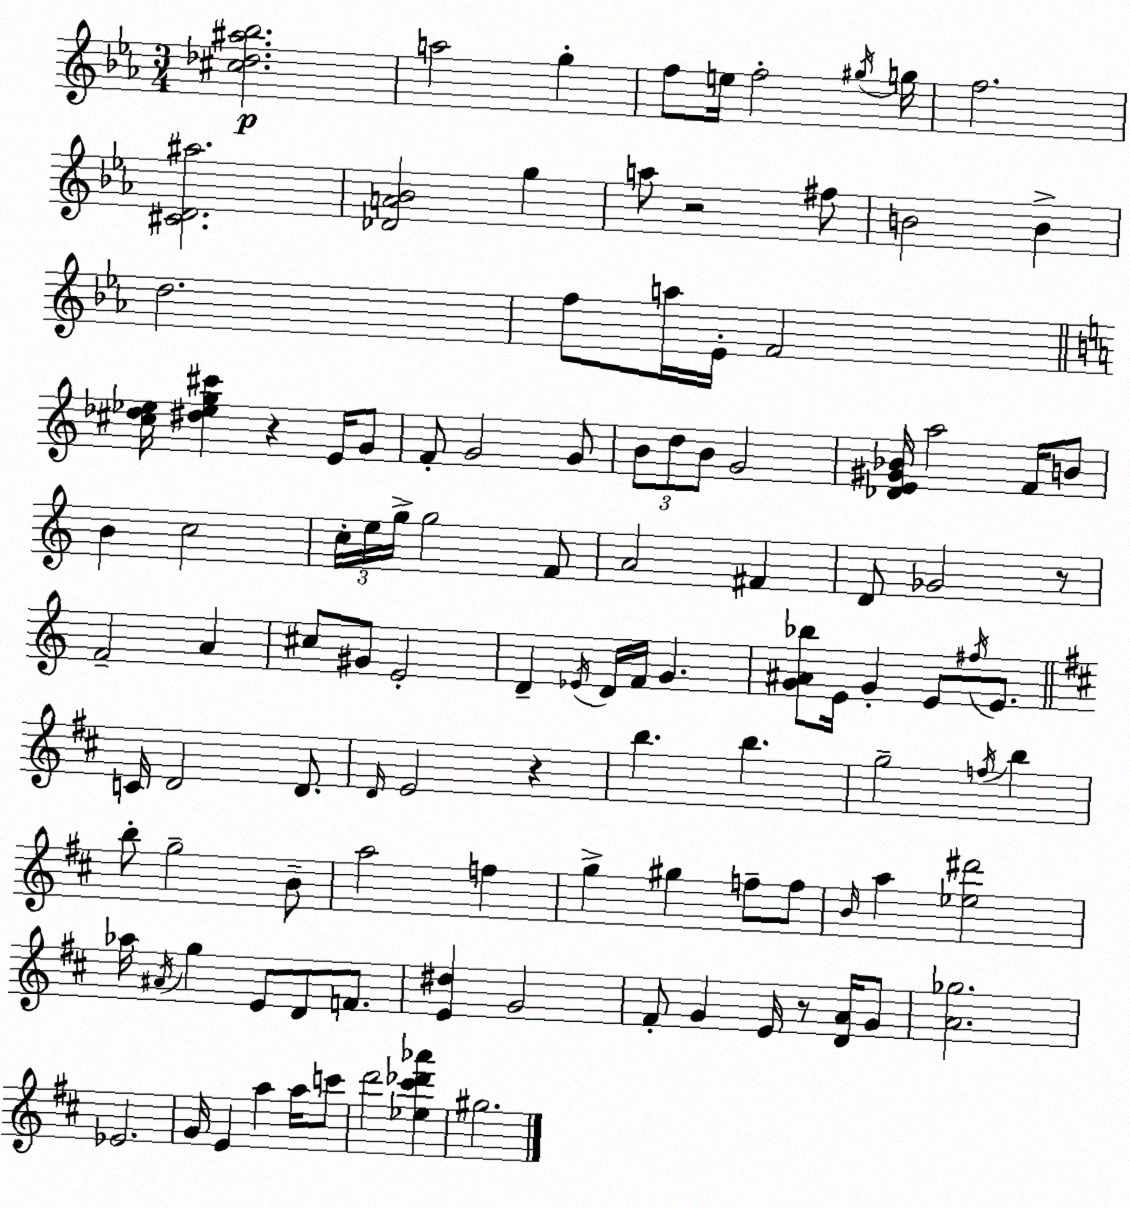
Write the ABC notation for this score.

X:1
T:
M:3/4
L:1/8
K:Cm
!p![^c_d^ab]6 | =a4 .g2 | f =e/2 .f4 {/^g/2} =g/2 | f6 |
[^CD^a]6 | [_D=AB]4 g2 | =a z4 ^f | =B4 !accent!=B2 |
d6 | f =a/2 .E/2 F4 ||
K:C
[^c_d_e]/2 [^d_eg^c']2 z2 =E/2 G | .F G4 G | (3B d B G4 | [_DE^G_B]/2 a4 F/2 =B |
B2 c4 | (3.c/2 e/2 !accent!g/2 g4 F | A4 ^F2 | D _G4 z |
!tenuto!F4 A2 | ^c ^G .E4 | !tenuto!D2 {/_E/2} D/2 F/2 G3 | [G^A_b] E/2 .G2 E {/^f/2} E3/2 ||
K:D
=C/2 D4 D3/2 | {D/2} E4 z2 | b3 b3 | !tenuto!g4 {/=f/2} b2 |
.b !tenuto!g4 !tenuto!B | a4 =f2 | !accent!g2 ^g2 !tenuto!=f =f | {B/2} a2 [_e^d']4 |
_a/2 {/^A/2} g2 E D =F3/2 | [E^d]2 G4 | .F G2 E/2 z [DA]/2 G | [A_g]6 |
_E6 | G/2 E2 a2 a/2 =c' | d'4 [_ec'_d'_a']2 | ^g6 |]